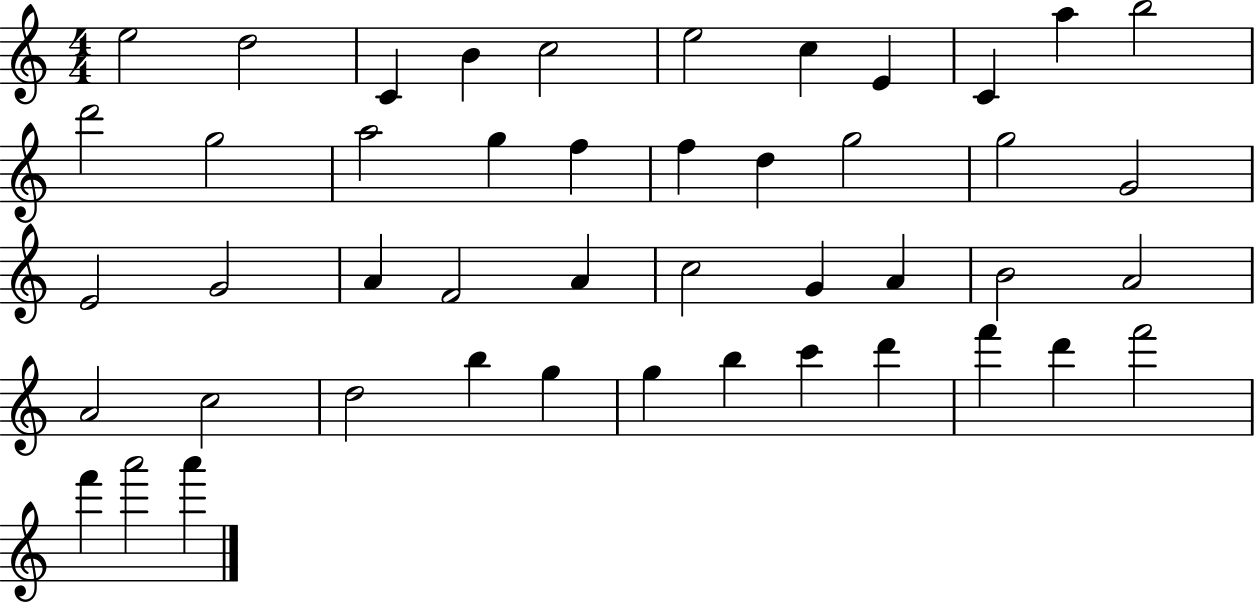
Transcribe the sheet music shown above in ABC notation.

X:1
T:
M:4/4
L:1/8
K:C
e4 d4 | C2 B2 c4 | e4 c2 E2 | C2 a2 b4 |
d'4 g4 | a4 g2 f2 | f2 d2 g4 | g4 G4 |
E4 G4 | A2 F4 A2 | c4 G2 A2 | B4 A4 |
A4 c4 | d4 b2 g2 | g2 b2 c'2 d'2 | f'2 d'2 f'4 |
f'2 a'4 a'2 |]